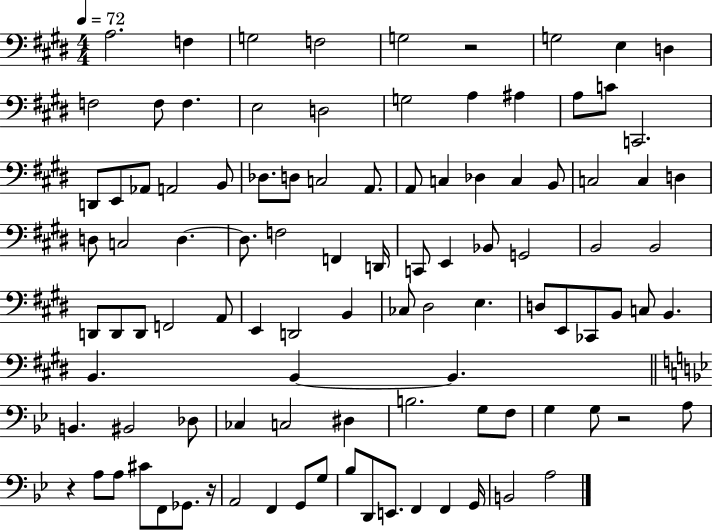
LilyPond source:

{
  \clef bass
  \numericTimeSignature
  \time 4/4
  \key e \major
  \tempo 4 = 72
  a2. f4 | g2 f2 | g2 r2 | g2 e4 d4 | \break f2 f8 f4. | e2 d2 | g2 a4 ais4 | a8 c'8 c,2. | \break d,8 e,8 aes,8 a,2 b,8 | des8. d8 c2 a,8. | a,8 c4 des4 c4 b,8 | c2 c4 d4 | \break d8 c2 d4.~ | d8. f2 f,4 d,16 | c,8 e,4 bes,8 g,2 | b,2 b,2 | \break d,8 d,8 d,8 f,2 a,8 | e,4 d,2 b,4 | ces8 dis2 e4. | d8 e,8 ces,8 b,8 c8 b,4. | \break b,4. b,4~ b,4. | \bar "||" \break \key g \minor b,4. bis,2 des8 | ces4 c2 dis4 | b2. g8 f8 | g4 g8 r2 a8 | \break r4 a8 a8 cis'8 f,8 ges,8. r16 | a,2 f,4 g,8 g8 | bes8 d,8 e,8. f,4 f,4 g,16 | b,2 a2 | \break \bar "|."
}